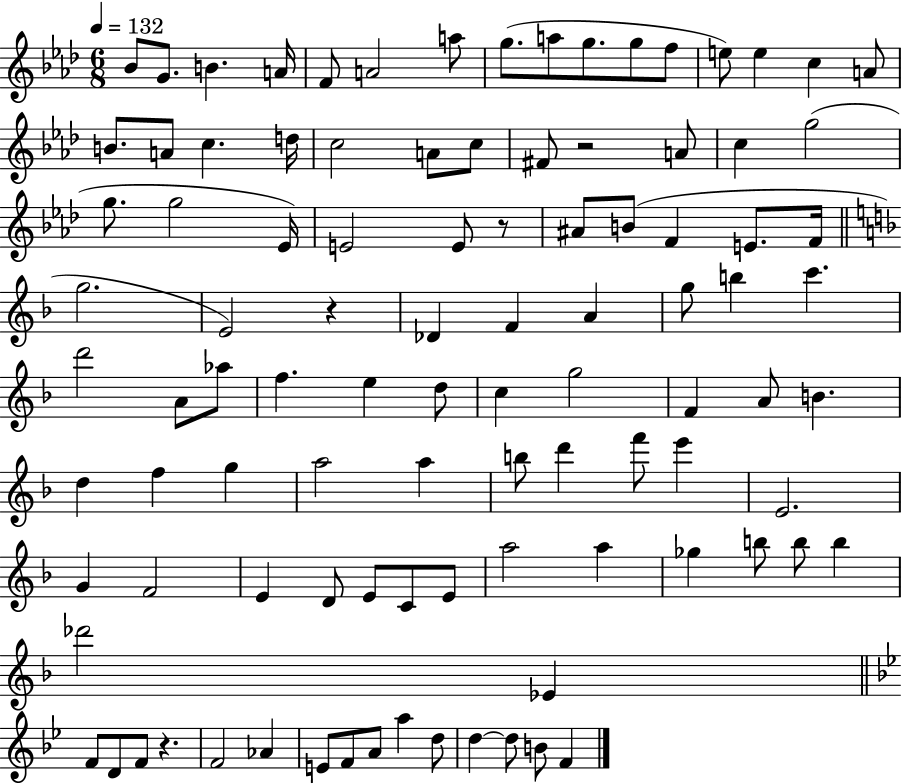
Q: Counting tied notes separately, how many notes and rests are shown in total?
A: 99